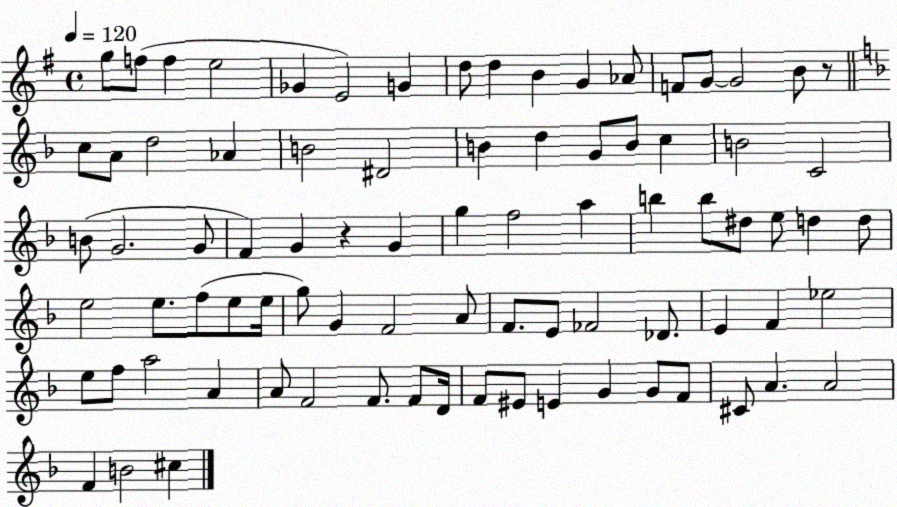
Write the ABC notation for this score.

X:1
T:
M:C
L:1/8
Q:1/4=120
K:G
g (=f =f2 e4 | _G2 E4) =G2 | d d2 B2 G2 _A | =F G- G4 B z ||
K:F
c A d4 _A2 | =B4 ^D4 | =B2 d2 G =B c2 | =B4 C4 |
(=B G6 G | F2) G2 z2 G2 | g2 f4 a2 | =b2 =b ^d e =d2 =d |
e4 e3/2 (f e e/2 | g) G2 F4 A | F3/2 E _F4 _D3/2 | E2 F2 _e4 |
e f a4 A2 | A F4 F3/2 F D/2 | F ^E =E2 G2 G F | ^C A3 A4 |
F2 =B4 ^c2 |]